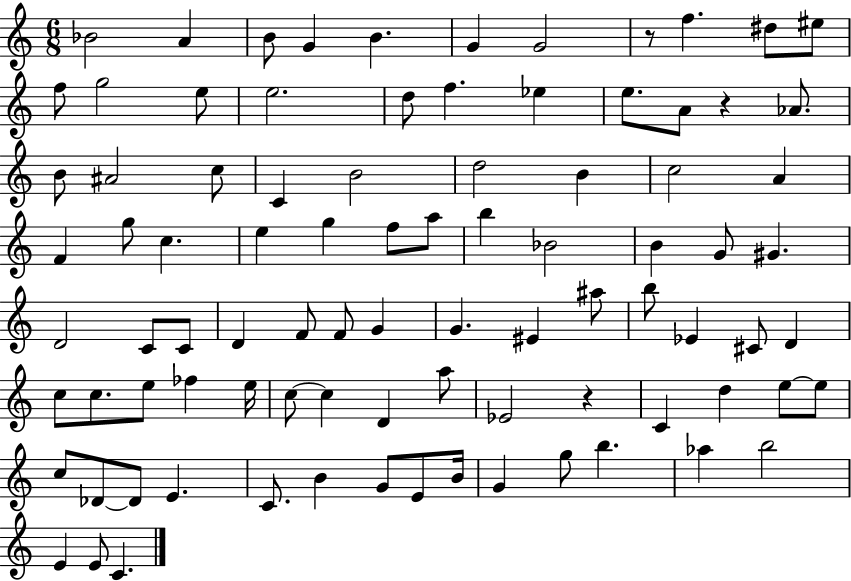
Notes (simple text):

Bb4/h A4/q B4/e G4/q B4/q. G4/q G4/h R/e F5/q. D#5/e E#5/e F5/e G5/h E5/e E5/h. D5/e F5/q. Eb5/q E5/e. A4/e R/q Ab4/e. B4/e A#4/h C5/e C4/q B4/h D5/h B4/q C5/h A4/q F4/q G5/e C5/q. E5/q G5/q F5/e A5/e B5/q Bb4/h B4/q G4/e G#4/q. D4/h C4/e C4/e D4/q F4/e F4/e G4/q G4/q. E#4/q A#5/e B5/e Eb4/q C#4/e D4/q C5/e C5/e. E5/e Fb5/q E5/s C5/e C5/q D4/q A5/e Eb4/h R/q C4/q D5/q E5/e E5/e C5/e Db4/e Db4/e E4/q. C4/e. B4/q G4/e E4/e B4/s G4/q G5/e B5/q. Ab5/q B5/h E4/q E4/e C4/q.